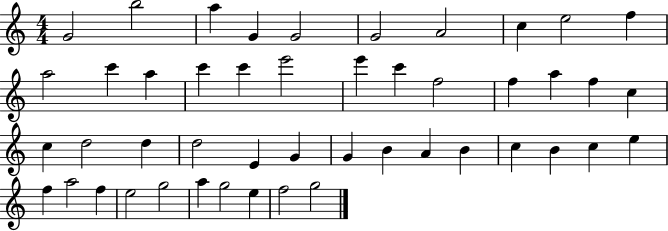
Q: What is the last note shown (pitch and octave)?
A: G5